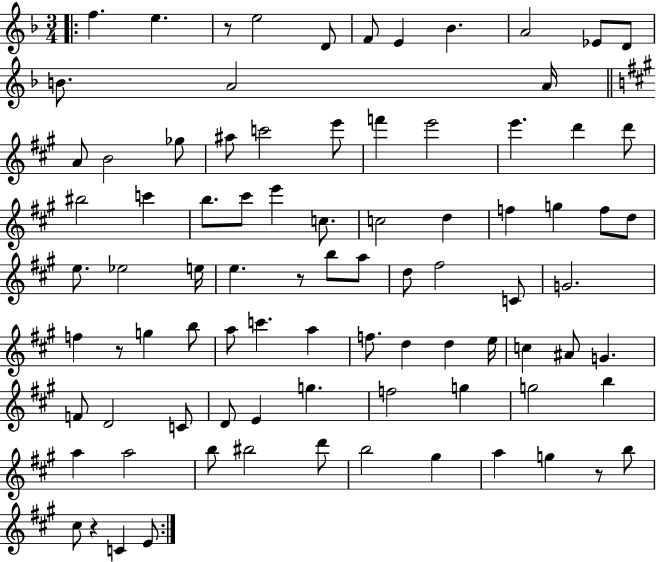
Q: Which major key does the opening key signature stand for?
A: F major